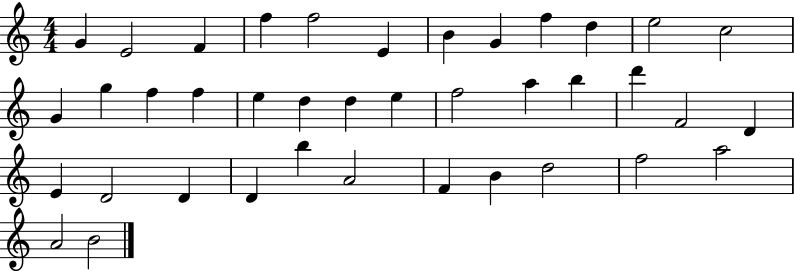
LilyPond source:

{
  \clef treble
  \numericTimeSignature
  \time 4/4
  \key c \major
  g'4 e'2 f'4 | f''4 f''2 e'4 | b'4 g'4 f''4 d''4 | e''2 c''2 | \break g'4 g''4 f''4 f''4 | e''4 d''4 d''4 e''4 | f''2 a''4 b''4 | d'''4 f'2 d'4 | \break e'4 d'2 d'4 | d'4 b''4 a'2 | f'4 b'4 d''2 | f''2 a''2 | \break a'2 b'2 | \bar "|."
}